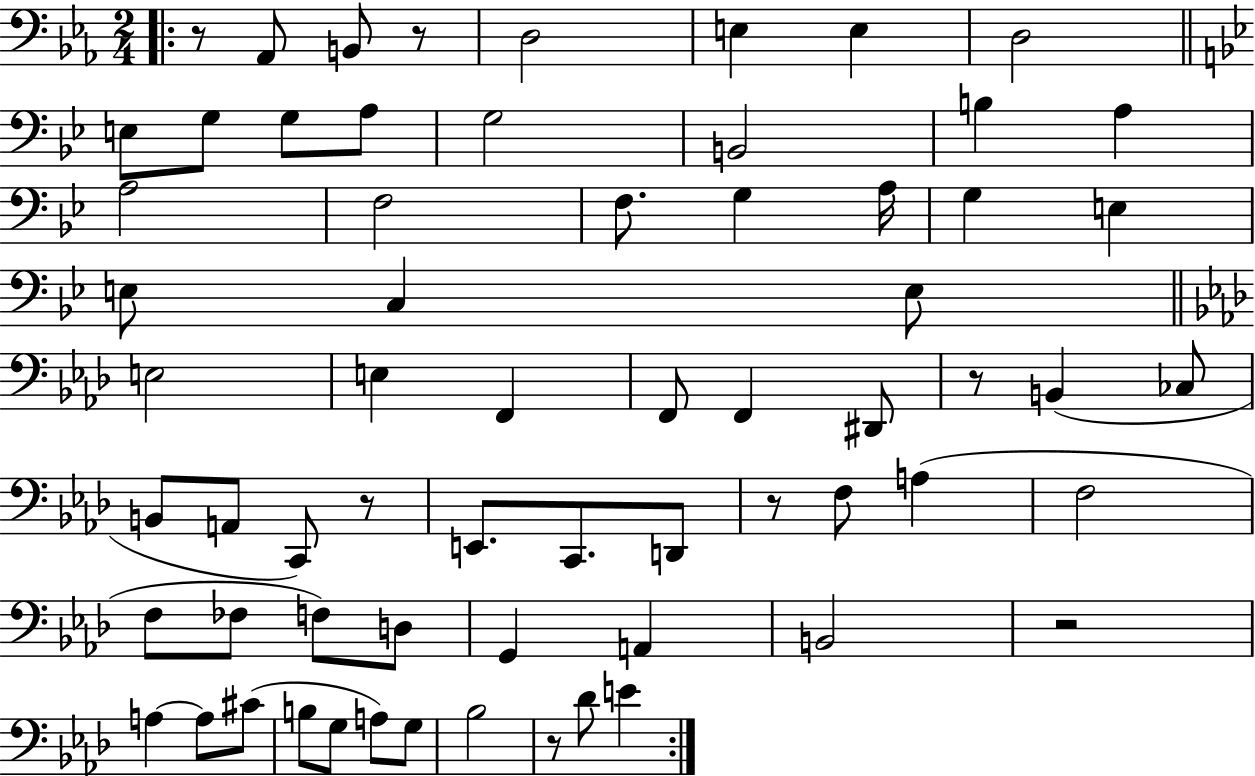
{
  \clef bass
  \numericTimeSignature
  \time 2/4
  \key ees \major
  \repeat volta 2 { \bar ".|:" r8 aes,8 b,8 r8 | d2 | e4 e4 | d2 | \break \bar "||" \break \key bes \major e8 g8 g8 a8 | g2 | b,2 | b4 a4 | \break a2 | f2 | f8. g4 a16 | g4 e4 | \break e8 c4 e8 | \bar "||" \break \key aes \major e2 | e4 f,4 | f,8 f,4 dis,8 | r8 b,4( ces8 | \break b,8 a,8 c,8) r8 | e,8. c,8. d,8 | r8 f8 a4( | f2 | \break f8 fes8 f8) d8 | g,4 a,4 | b,2 | r2 | \break a4~ a8 cis'8( | b8 g8 a8) g8 | bes2 | r8 des'8 e'4 | \break }
}